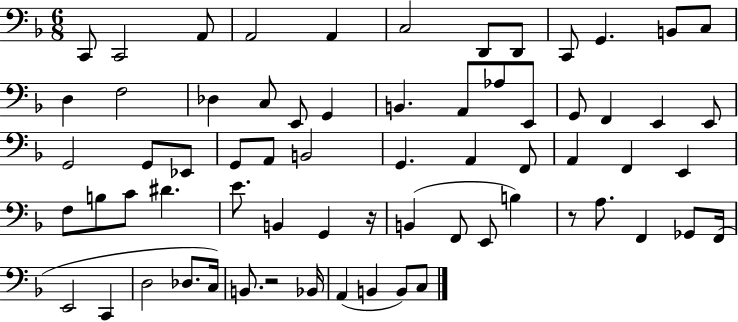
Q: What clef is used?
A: bass